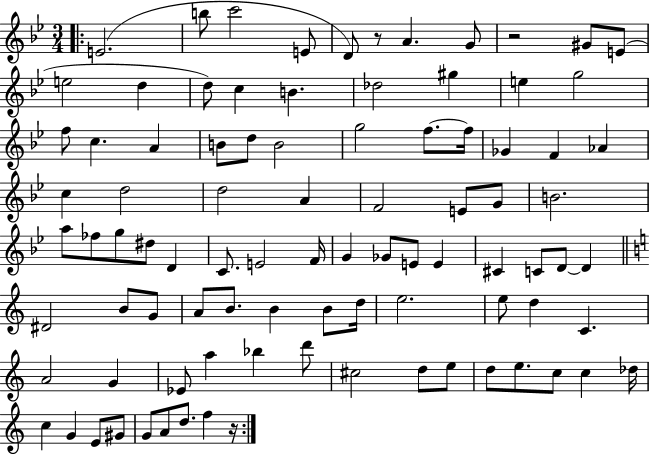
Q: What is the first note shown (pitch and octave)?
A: E4